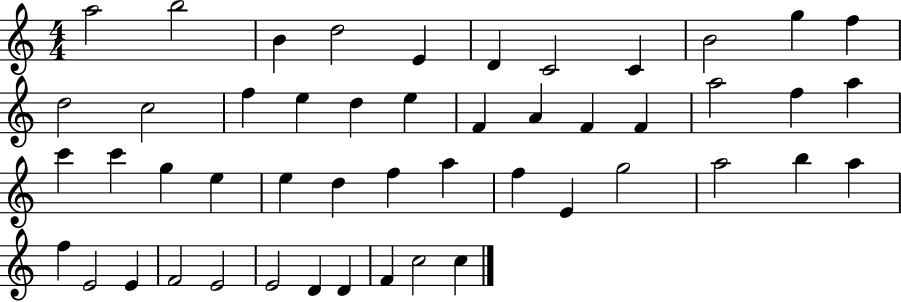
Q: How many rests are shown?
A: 0